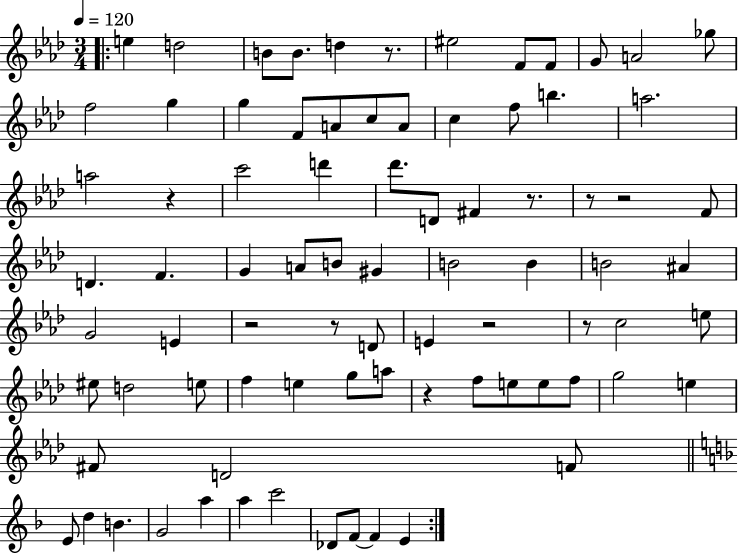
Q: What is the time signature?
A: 3/4